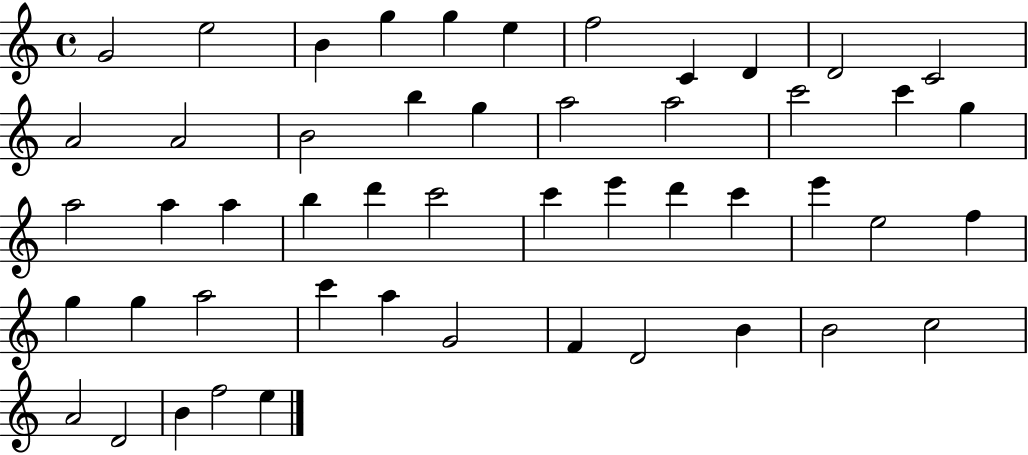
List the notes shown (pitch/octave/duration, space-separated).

G4/h E5/h B4/q G5/q G5/q E5/q F5/h C4/q D4/q D4/h C4/h A4/h A4/h B4/h B5/q G5/q A5/h A5/h C6/h C6/q G5/q A5/h A5/q A5/q B5/q D6/q C6/h C6/q E6/q D6/q C6/q E6/q E5/h F5/q G5/q G5/q A5/h C6/q A5/q G4/h F4/q D4/h B4/q B4/h C5/h A4/h D4/h B4/q F5/h E5/q